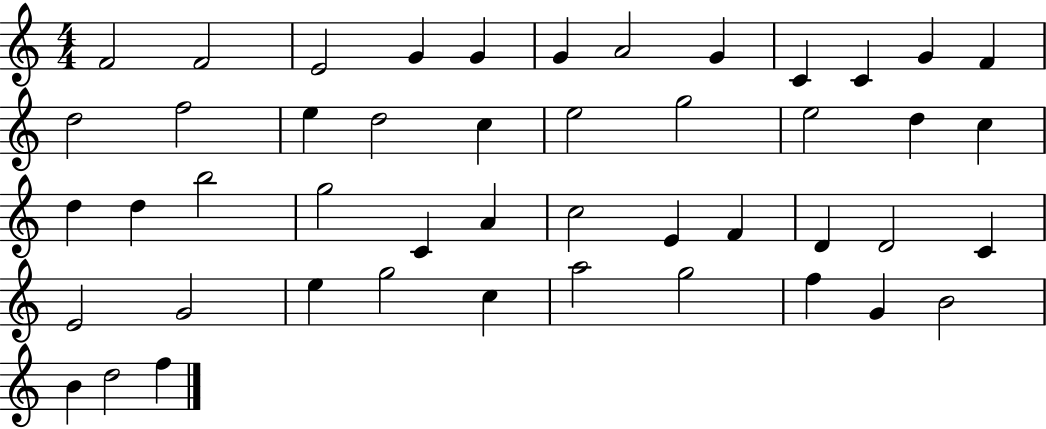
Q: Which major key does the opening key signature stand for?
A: C major